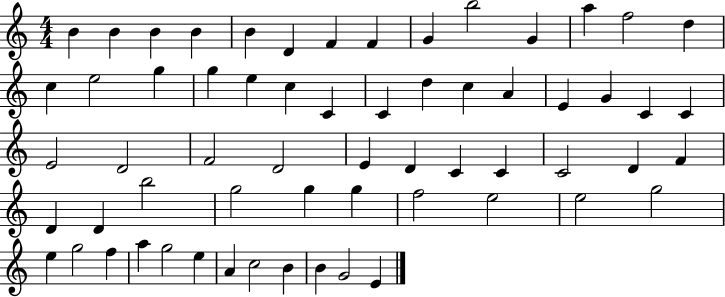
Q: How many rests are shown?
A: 0